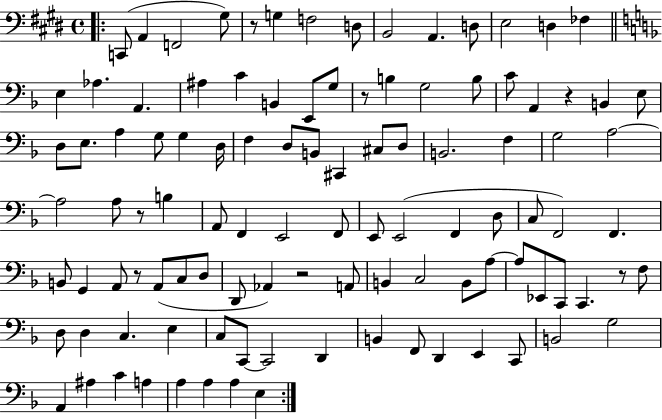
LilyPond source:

{
  \clef bass
  \time 4/4
  \defaultTimeSignature
  \key e \major
  \repeat volta 2 { \bar ".|:" c,8( a,4 f,2 gis8) | r8 g4 f2 d8 | b,2 a,4. d8 | e2 d4 fes4 | \break \bar "||" \break \key f \major e4 aes4. a,4. | ais4 c'4 b,4 e,8 g8 | r8 b4 g2 b8 | c'8 a,4 r4 b,4 e8 | \break d8 e8. a4 g8 g4 d16 | f4 d8 b,8 cis,4 cis8 d8 | b,2. f4 | g2 a2~ | \break a2 a8 r8 b4 | a,8 f,4 e,2 f,8 | e,8 e,2( f,4 d8 | c8 f,2) f,4. | \break b,8 g,4 a,8 r8 a,8( c8 d8 | d,8 aes,4) r2 a,8 | b,4 c2 b,8 a8~ | a8 ees,8 c,8 c,4. r8 f8 | \break d8 d4 c4. e4 | c8 c,8~ c,2 d,4 | b,4 f,8 d,4 e,4 c,8 | b,2 g2 | \break a,4 ais4 c'4 a4 | a4 a4 a4 e4 | }
}